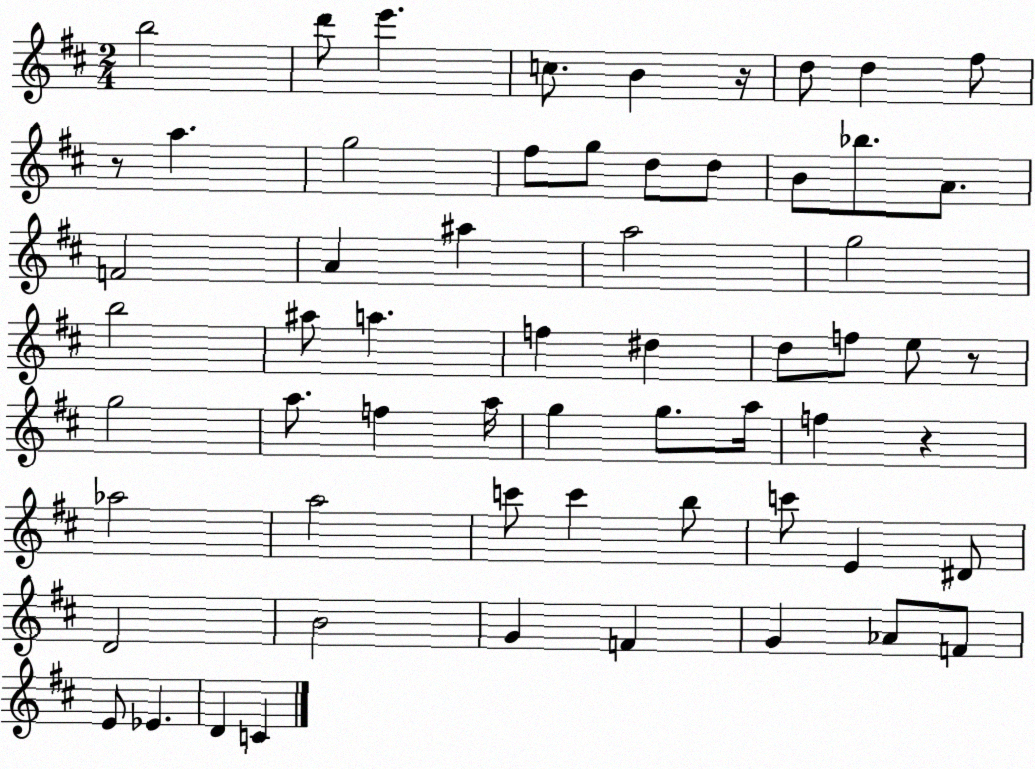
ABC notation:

X:1
T:
M:2/4
L:1/8
K:D
b4 | d' e'3 | =c3/2 B2 z/2 | d d2 f |
z a3 | g4 | f g d d | B _b3/2 A3/2 |
=F4 | A2 ^a2 | a4 | g4 |
b4 | ^a =a3 | =f2 ^d2 | d =f e z |
g4 | a3/2 =f2 a/2 | g2 g3/2 a/2 | =f2 z2 |
_a4 | a4 | =c' =c'2 b | =c' E2 ^D |
D4 | B4 | G2 =F2 | G2 _A =F |
E _E3 | D2 =C2 |]